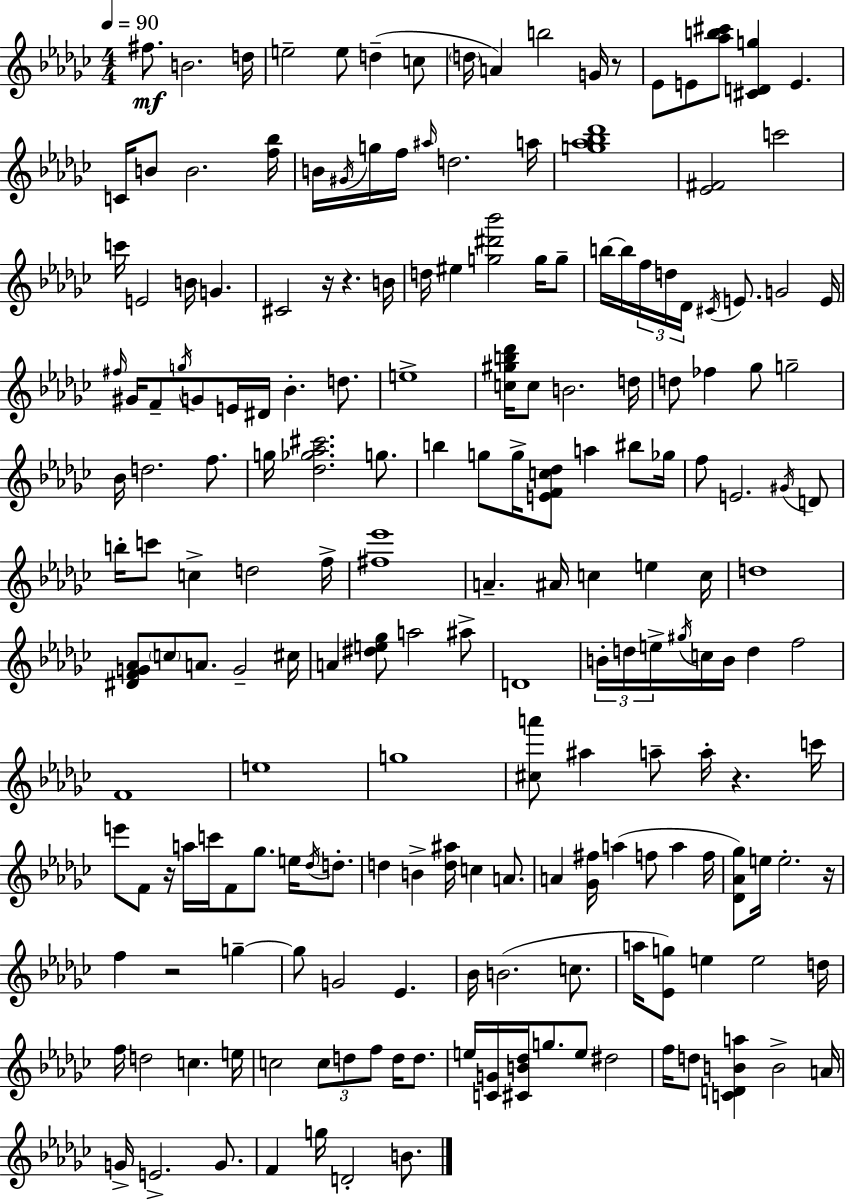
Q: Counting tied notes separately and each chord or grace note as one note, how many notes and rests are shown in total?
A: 194